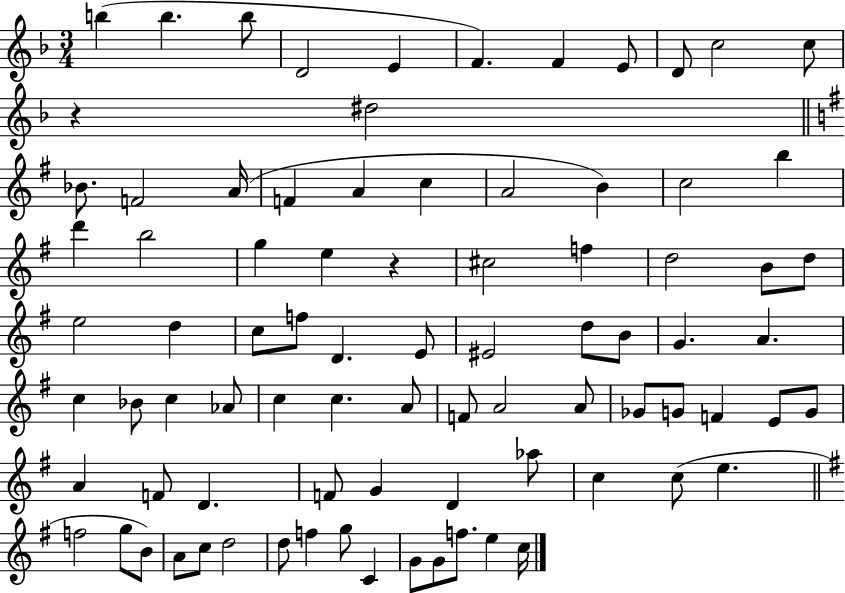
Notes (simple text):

B5/q B5/q. B5/e D4/h E4/q F4/q. F4/q E4/e D4/e C5/h C5/e R/q D#5/h Bb4/e. F4/h A4/s F4/q A4/q C5/q A4/h B4/q C5/h B5/q D6/q B5/h G5/q E5/q R/q C#5/h F5/q D5/h B4/e D5/e E5/h D5/q C5/e F5/e D4/q. E4/e E#4/h D5/e B4/e G4/q. A4/q. C5/q Bb4/e C5/q Ab4/e C5/q C5/q. A4/e F4/e A4/h A4/e Gb4/e G4/e F4/q E4/e G4/e A4/q F4/e D4/q. F4/e G4/q D4/q Ab5/e C5/q C5/e E5/q. F5/h G5/e B4/e A4/e C5/e D5/h D5/e F5/q G5/e C4/q G4/e G4/e F5/e. E5/q C5/s